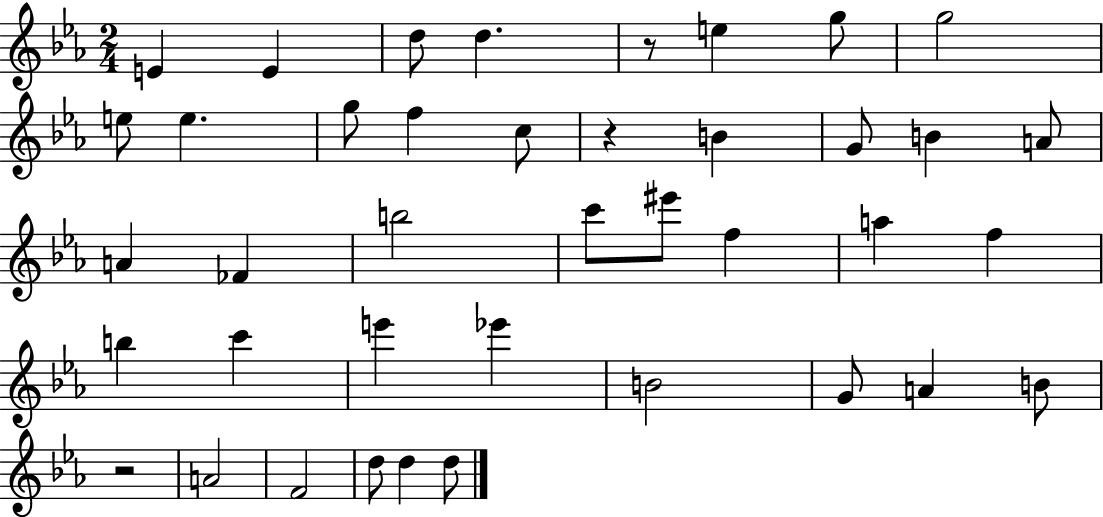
E4/q E4/q D5/e D5/q. R/e E5/q G5/e G5/h E5/e E5/q. G5/e F5/q C5/e R/q B4/q G4/e B4/q A4/e A4/q Fb4/q B5/h C6/e E#6/e F5/q A5/q F5/q B5/q C6/q E6/q Eb6/q B4/h G4/e A4/q B4/e R/h A4/h F4/h D5/e D5/q D5/e